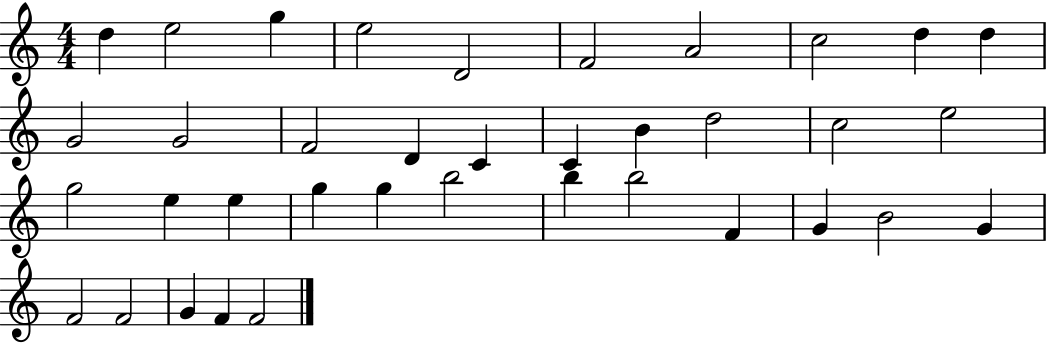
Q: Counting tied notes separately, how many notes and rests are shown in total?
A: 37